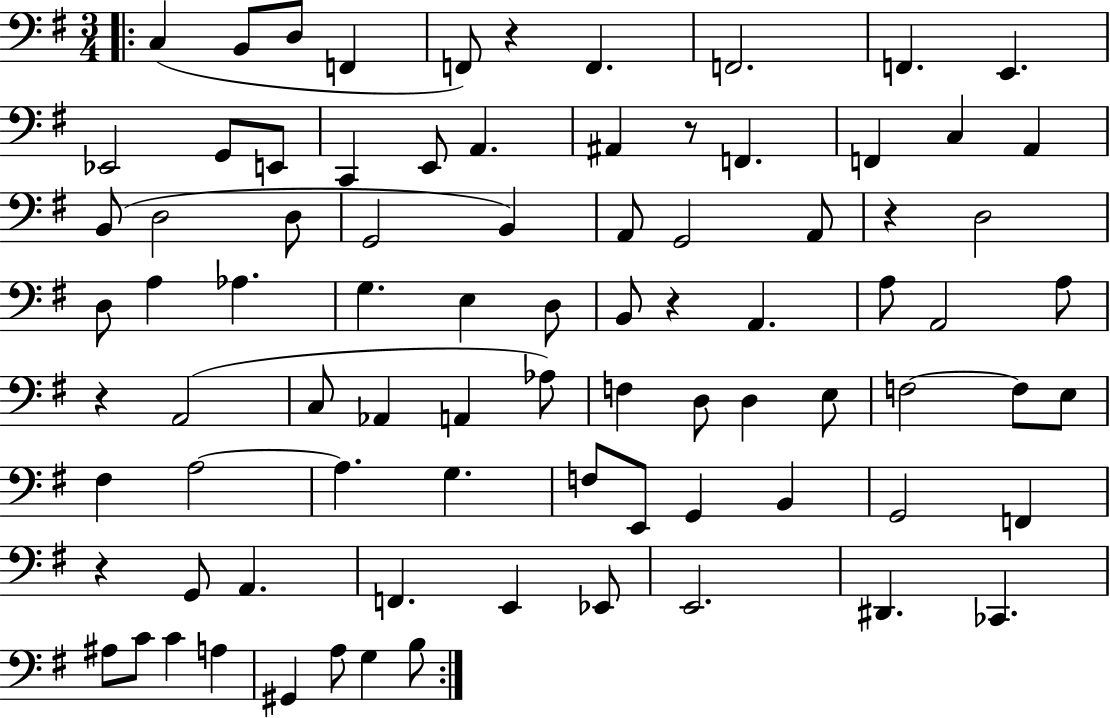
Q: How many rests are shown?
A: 6